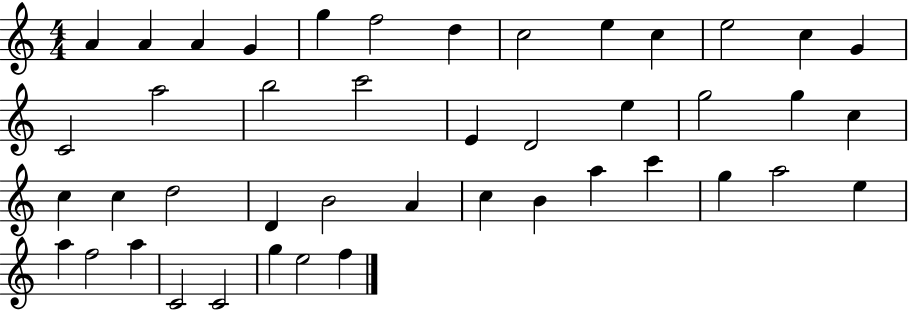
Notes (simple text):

A4/q A4/q A4/q G4/q G5/q F5/h D5/q C5/h E5/q C5/q E5/h C5/q G4/q C4/h A5/h B5/h C6/h E4/q D4/h E5/q G5/h G5/q C5/q C5/q C5/q D5/h D4/q B4/h A4/q C5/q B4/q A5/q C6/q G5/q A5/h E5/q A5/q F5/h A5/q C4/h C4/h G5/q E5/h F5/q